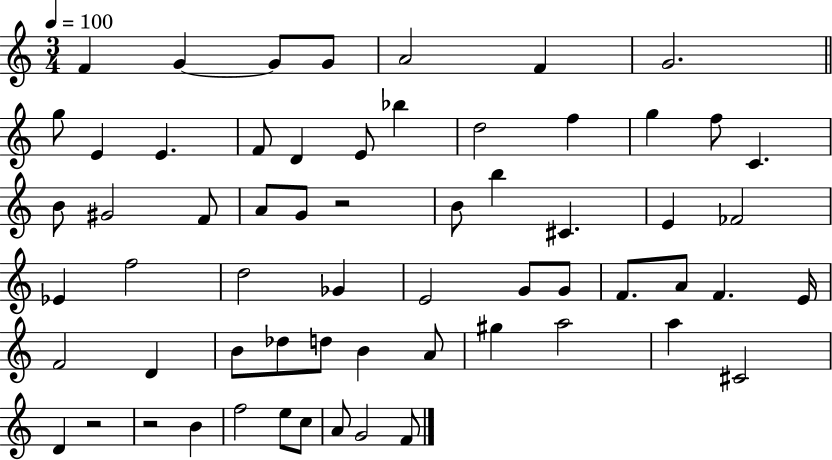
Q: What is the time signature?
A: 3/4